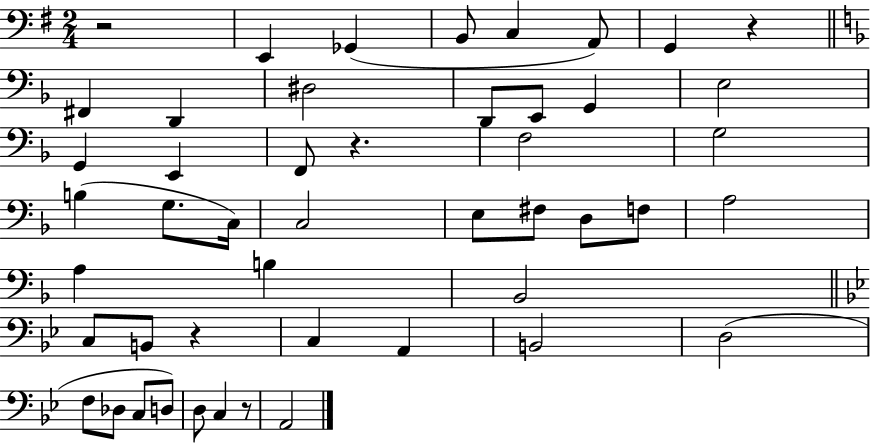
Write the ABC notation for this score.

X:1
T:
M:2/4
L:1/8
K:G clef=bass
z4 | E,,2 (_G,,2 | B,, C,2 A,,) | G,,2 z2 ||
K:F clef=bass
^F,,2 D,,2 | ^D,4 | D,, E,, G,,2 | E,4 |
G,,2 E,,2 | F,, z3 | F,4 | G,4 |
(=B,2 G,3/2 C,/2) | C,4 | E, ^F, D, =F, | A,4 |
A,2 =B,2 | B,,4 ||
K:Gm clef=bass
C, =B,, z2 | C,2 A,,2 | =B,,4 | (D,4 |
F, _D, C, =D,) | D, C,2 z | A,,4 |]